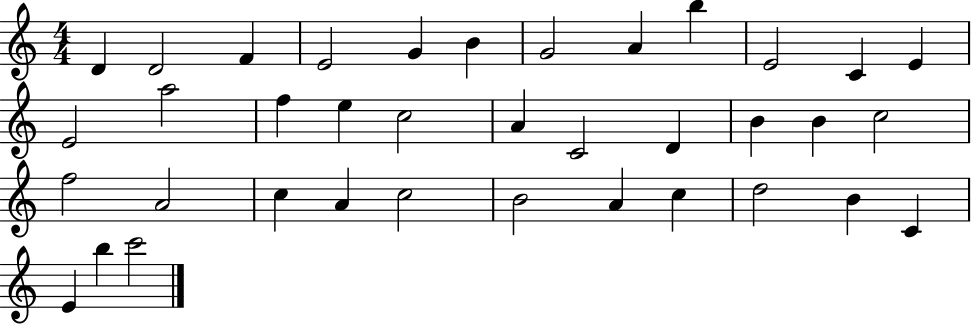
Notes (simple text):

D4/q D4/h F4/q E4/h G4/q B4/q G4/h A4/q B5/q E4/h C4/q E4/q E4/h A5/h F5/q E5/q C5/h A4/q C4/h D4/q B4/q B4/q C5/h F5/h A4/h C5/q A4/q C5/h B4/h A4/q C5/q D5/h B4/q C4/q E4/q B5/q C6/h